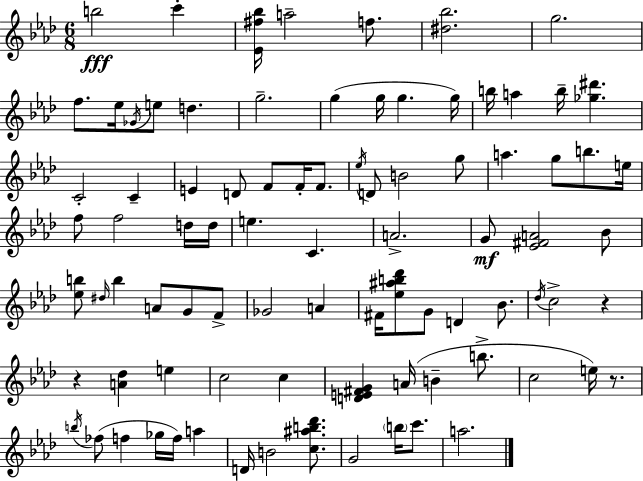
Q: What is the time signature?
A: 6/8